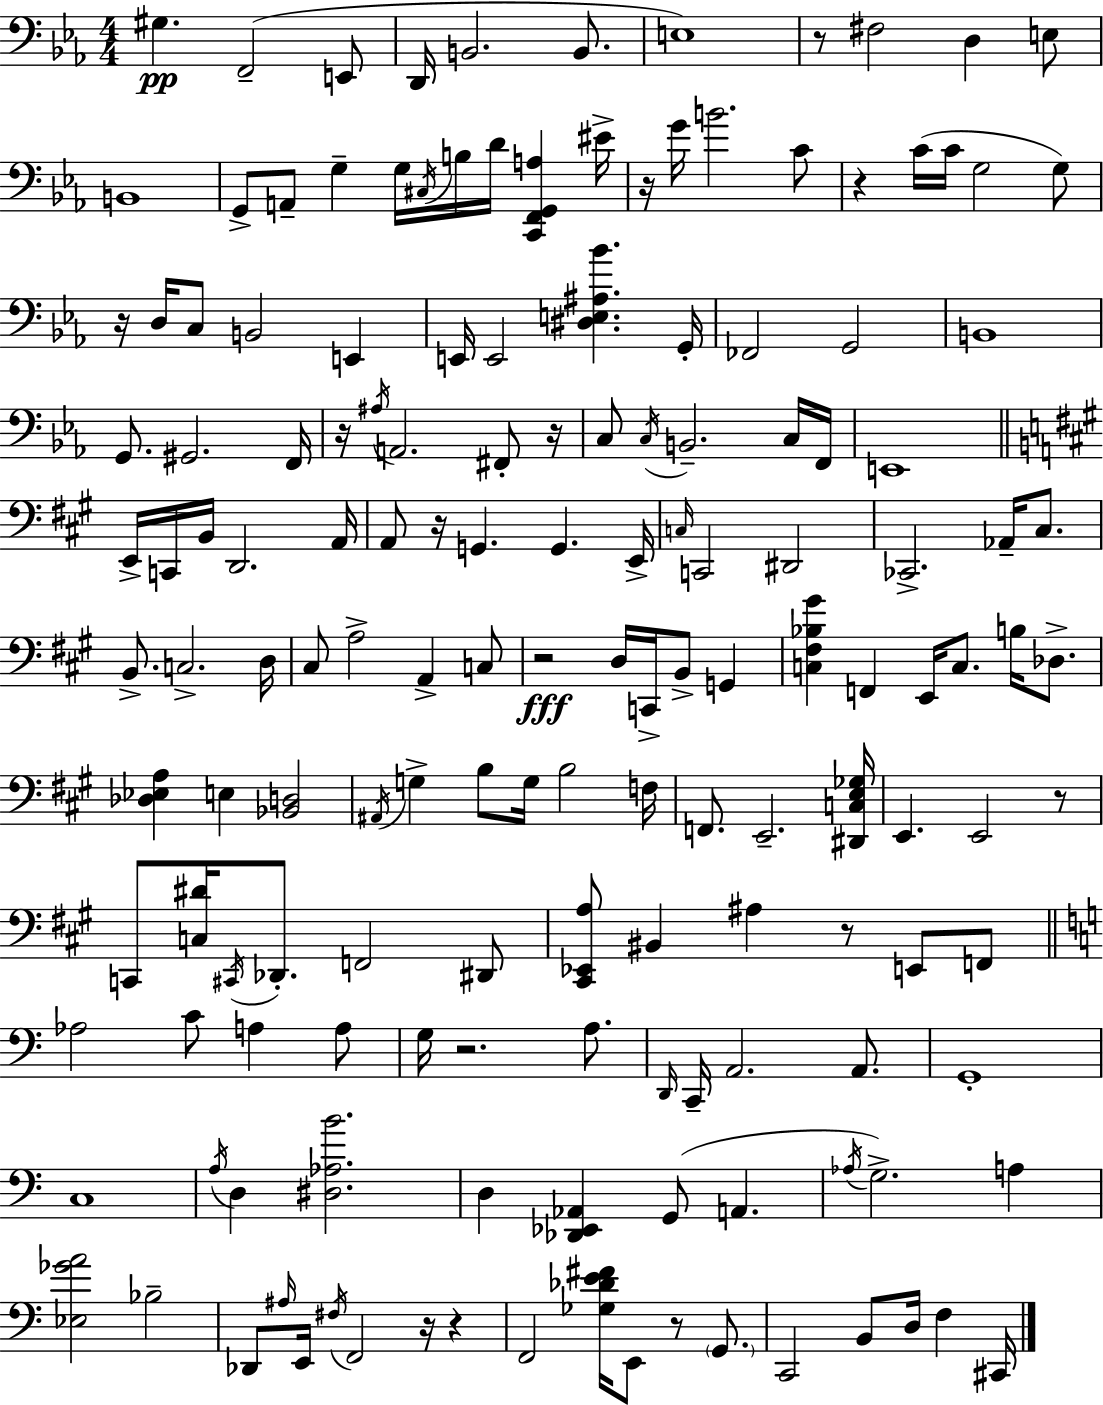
X:1
T:
M:4/4
L:1/8
K:Eb clef=bass
!pp!^G,3 (!tenuto!F,,4 =E,, | D,,/2 =B,,6 =B,,3/2 | =E,8) | z ^F,4 D,2 =E, |
=B,,8 | !accent!G,, !tenuto!=A,, !tenuto!G,2 G,/2 {/^C,/2} =B,/2 D/2 [=C,,F,,G,,=A,]2 !accent!^E/2 | z/2 G/2 =B6 C | z2 (C/2 C/2 G,4 G,) |
z/2 D,/2 C, =B,,4 =E,,2 | =E,,/2 =E,,4 [^D,=E,^A,B]3 .G,,/2 | _F,,4 G,,4 | =B,,8 |
G,,3/2 ^G,,6 F,,/2 | z/2 {/^A,/2} =A,,6 .^F,, z/2 | C, {/C,/2} !tenuto!=B,,6 C,/2 F,,/2 | =E,,8 ||
K:A clef=bass
!accent!E,,/2 =C,,/2 B,,/2 D,,6 A,,/2 | A,, z/2 =G,,3 =G,,3 !accent!E,,/2 | {=C,/2} =C,,4 ^D,,4 | !accent!_C,,6 !tenuto!_A,,/2 ^C,3/2 |
!accent!B,,3/2 !accent!=C,6 D,/2 | C, !accent!A,4 !accent!A,,2 =C, | !fff!z4 D,/2 !accent!=C,,/2 !accent!B,, =G,,2 | [=C,F,_B,G]2 =F,,2 E,,/2 =C,3/2 =B,/2 !accent!_D,3/2 |
[_D,_E,A,]2 =E,2 [_B,,=D,]4 | {/^A,,/2} !accent!=G,2 B, =G,/2 B,4 =F,/2 | =F,,3/2 !tenuto!E,,6 [^D,,=C,E,_G,]/2 | E,,3 E,,4 z |
=C,, [=C,^D]/2 {/^C,,/2} ._D,,3/2 =F,,4 ^D,, | [C,,_E,,A,] ^B,,2 ^A,2 z =E,, =F,, ||
K:Am clef=bass
_A,4 C =A,2 =A, | G,/2 z6 A,3/2 | {D,,/2} !tenuto!C,,/2 A,,6 A,,3/2 | .G,,8 |
C,8 | {/A,/2} D,2 [^D,_A,B]6 | D,2 [_D,,_E,,_A,,]2 (G,, =A,,3 | {/_A,/2} !accent!G,6) =A,2 |
[_E,_GA]4 !tenuto!_B,4 | _D,, {^A,/2} E,,/2 {/^F,/2} =F,,4 z/2 z2 | F,,4 [_G,_DE^F]/2 E,, z =G,,3/2 | C,,4 B,, D,/2 F,2 ^C,,/2 |]